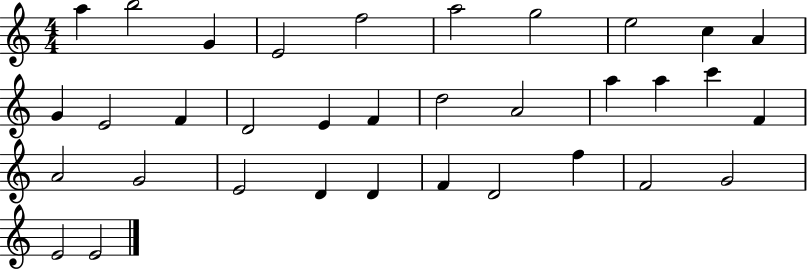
{
  \clef treble
  \numericTimeSignature
  \time 4/4
  \key c \major
  a''4 b''2 g'4 | e'2 f''2 | a''2 g''2 | e''2 c''4 a'4 | \break g'4 e'2 f'4 | d'2 e'4 f'4 | d''2 a'2 | a''4 a''4 c'''4 f'4 | \break a'2 g'2 | e'2 d'4 d'4 | f'4 d'2 f''4 | f'2 g'2 | \break e'2 e'2 | \bar "|."
}